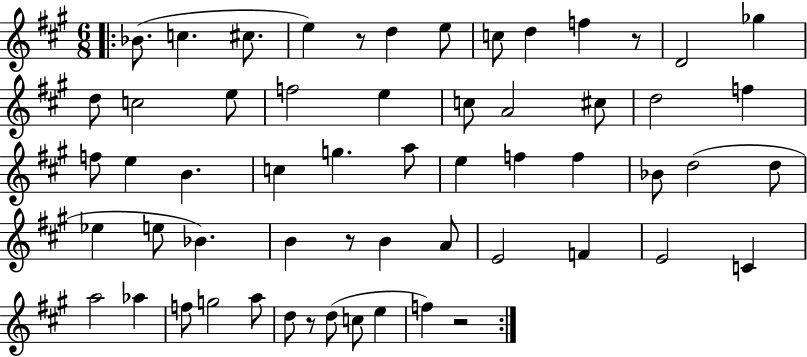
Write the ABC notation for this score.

X:1
T:
M:6/8
L:1/8
K:A
|: (_B3/2 =c3 ^c3/2 | e2) z d2 e | =c d2 =f2 z | D4 _g2 |
d =c4 e | =f4 e2 | =c A4 ^c | d4 =f2 |
=f e2 B3 | =c2 =g3 a | e2 =f2 =f2 | _B (d4 d |
_e2 =e _B3) | B2 z B2 A | E4 =F2 | E4 =C2 |
a4 _a2 | =f =g4 a | d z (d =c e2 | =f2) z4 :|